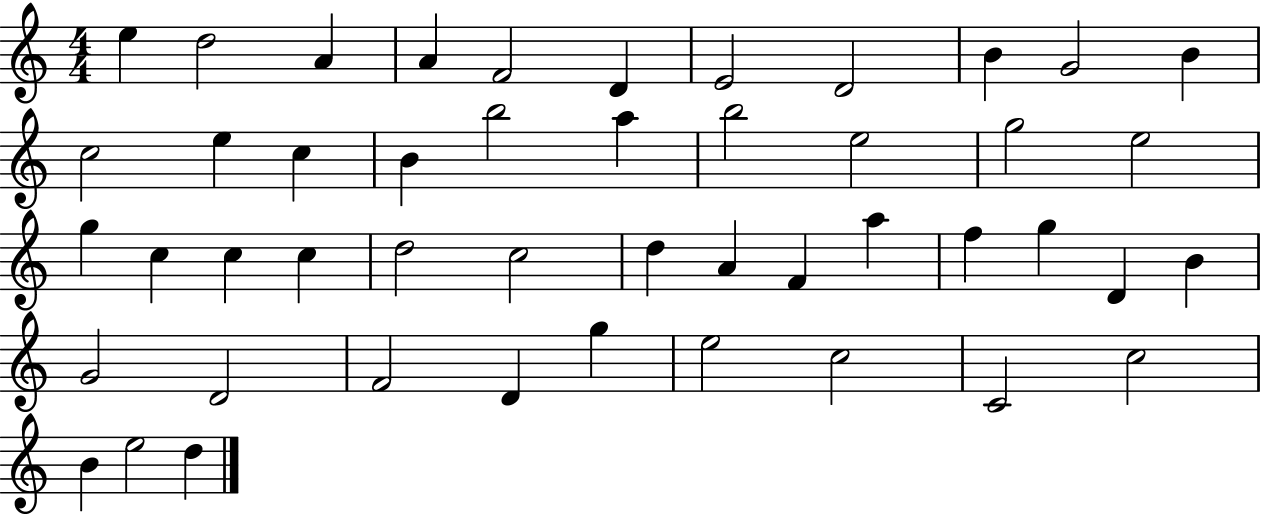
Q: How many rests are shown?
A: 0